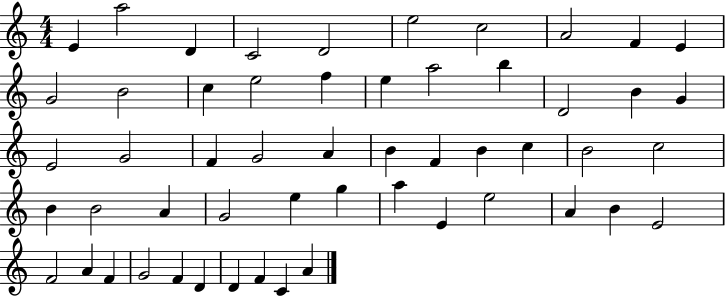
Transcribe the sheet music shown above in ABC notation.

X:1
T:
M:4/4
L:1/8
K:C
E2 a4 D2 | C4 D4 | e4 c4 | A4 F2 E2 |
G4 B4 | c2 e4 f2 | e2 a4 b2 | D4 B2 G2 |
E4 G4 | F2 G4 A2 | B2 F2 B2 c2 | B4 c4 |
B2 B4 A2 | G4 e2 g2 | a2 E2 e4 | A2 B2 E4 |
F4 A2 F2 | G4 F2 D2 | D2 F2 C2 A2 |]